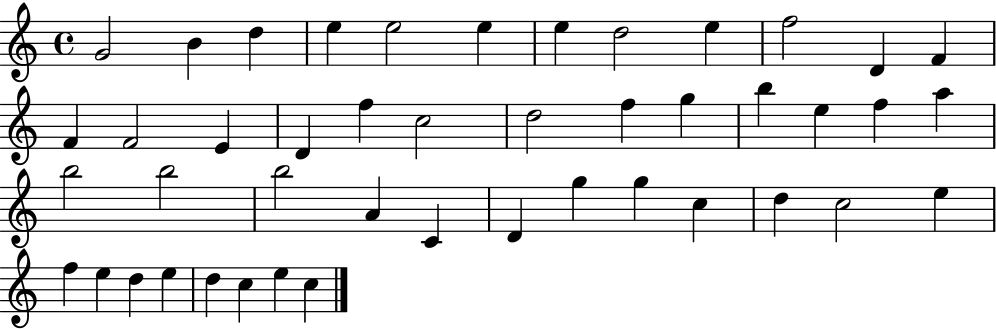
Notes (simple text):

G4/h B4/q D5/q E5/q E5/h E5/q E5/q D5/h E5/q F5/h D4/q F4/q F4/q F4/h E4/q D4/q F5/q C5/h D5/h F5/q G5/q B5/q E5/q F5/q A5/q B5/h B5/h B5/h A4/q C4/q D4/q G5/q G5/q C5/q D5/q C5/h E5/q F5/q E5/q D5/q E5/q D5/q C5/q E5/q C5/q